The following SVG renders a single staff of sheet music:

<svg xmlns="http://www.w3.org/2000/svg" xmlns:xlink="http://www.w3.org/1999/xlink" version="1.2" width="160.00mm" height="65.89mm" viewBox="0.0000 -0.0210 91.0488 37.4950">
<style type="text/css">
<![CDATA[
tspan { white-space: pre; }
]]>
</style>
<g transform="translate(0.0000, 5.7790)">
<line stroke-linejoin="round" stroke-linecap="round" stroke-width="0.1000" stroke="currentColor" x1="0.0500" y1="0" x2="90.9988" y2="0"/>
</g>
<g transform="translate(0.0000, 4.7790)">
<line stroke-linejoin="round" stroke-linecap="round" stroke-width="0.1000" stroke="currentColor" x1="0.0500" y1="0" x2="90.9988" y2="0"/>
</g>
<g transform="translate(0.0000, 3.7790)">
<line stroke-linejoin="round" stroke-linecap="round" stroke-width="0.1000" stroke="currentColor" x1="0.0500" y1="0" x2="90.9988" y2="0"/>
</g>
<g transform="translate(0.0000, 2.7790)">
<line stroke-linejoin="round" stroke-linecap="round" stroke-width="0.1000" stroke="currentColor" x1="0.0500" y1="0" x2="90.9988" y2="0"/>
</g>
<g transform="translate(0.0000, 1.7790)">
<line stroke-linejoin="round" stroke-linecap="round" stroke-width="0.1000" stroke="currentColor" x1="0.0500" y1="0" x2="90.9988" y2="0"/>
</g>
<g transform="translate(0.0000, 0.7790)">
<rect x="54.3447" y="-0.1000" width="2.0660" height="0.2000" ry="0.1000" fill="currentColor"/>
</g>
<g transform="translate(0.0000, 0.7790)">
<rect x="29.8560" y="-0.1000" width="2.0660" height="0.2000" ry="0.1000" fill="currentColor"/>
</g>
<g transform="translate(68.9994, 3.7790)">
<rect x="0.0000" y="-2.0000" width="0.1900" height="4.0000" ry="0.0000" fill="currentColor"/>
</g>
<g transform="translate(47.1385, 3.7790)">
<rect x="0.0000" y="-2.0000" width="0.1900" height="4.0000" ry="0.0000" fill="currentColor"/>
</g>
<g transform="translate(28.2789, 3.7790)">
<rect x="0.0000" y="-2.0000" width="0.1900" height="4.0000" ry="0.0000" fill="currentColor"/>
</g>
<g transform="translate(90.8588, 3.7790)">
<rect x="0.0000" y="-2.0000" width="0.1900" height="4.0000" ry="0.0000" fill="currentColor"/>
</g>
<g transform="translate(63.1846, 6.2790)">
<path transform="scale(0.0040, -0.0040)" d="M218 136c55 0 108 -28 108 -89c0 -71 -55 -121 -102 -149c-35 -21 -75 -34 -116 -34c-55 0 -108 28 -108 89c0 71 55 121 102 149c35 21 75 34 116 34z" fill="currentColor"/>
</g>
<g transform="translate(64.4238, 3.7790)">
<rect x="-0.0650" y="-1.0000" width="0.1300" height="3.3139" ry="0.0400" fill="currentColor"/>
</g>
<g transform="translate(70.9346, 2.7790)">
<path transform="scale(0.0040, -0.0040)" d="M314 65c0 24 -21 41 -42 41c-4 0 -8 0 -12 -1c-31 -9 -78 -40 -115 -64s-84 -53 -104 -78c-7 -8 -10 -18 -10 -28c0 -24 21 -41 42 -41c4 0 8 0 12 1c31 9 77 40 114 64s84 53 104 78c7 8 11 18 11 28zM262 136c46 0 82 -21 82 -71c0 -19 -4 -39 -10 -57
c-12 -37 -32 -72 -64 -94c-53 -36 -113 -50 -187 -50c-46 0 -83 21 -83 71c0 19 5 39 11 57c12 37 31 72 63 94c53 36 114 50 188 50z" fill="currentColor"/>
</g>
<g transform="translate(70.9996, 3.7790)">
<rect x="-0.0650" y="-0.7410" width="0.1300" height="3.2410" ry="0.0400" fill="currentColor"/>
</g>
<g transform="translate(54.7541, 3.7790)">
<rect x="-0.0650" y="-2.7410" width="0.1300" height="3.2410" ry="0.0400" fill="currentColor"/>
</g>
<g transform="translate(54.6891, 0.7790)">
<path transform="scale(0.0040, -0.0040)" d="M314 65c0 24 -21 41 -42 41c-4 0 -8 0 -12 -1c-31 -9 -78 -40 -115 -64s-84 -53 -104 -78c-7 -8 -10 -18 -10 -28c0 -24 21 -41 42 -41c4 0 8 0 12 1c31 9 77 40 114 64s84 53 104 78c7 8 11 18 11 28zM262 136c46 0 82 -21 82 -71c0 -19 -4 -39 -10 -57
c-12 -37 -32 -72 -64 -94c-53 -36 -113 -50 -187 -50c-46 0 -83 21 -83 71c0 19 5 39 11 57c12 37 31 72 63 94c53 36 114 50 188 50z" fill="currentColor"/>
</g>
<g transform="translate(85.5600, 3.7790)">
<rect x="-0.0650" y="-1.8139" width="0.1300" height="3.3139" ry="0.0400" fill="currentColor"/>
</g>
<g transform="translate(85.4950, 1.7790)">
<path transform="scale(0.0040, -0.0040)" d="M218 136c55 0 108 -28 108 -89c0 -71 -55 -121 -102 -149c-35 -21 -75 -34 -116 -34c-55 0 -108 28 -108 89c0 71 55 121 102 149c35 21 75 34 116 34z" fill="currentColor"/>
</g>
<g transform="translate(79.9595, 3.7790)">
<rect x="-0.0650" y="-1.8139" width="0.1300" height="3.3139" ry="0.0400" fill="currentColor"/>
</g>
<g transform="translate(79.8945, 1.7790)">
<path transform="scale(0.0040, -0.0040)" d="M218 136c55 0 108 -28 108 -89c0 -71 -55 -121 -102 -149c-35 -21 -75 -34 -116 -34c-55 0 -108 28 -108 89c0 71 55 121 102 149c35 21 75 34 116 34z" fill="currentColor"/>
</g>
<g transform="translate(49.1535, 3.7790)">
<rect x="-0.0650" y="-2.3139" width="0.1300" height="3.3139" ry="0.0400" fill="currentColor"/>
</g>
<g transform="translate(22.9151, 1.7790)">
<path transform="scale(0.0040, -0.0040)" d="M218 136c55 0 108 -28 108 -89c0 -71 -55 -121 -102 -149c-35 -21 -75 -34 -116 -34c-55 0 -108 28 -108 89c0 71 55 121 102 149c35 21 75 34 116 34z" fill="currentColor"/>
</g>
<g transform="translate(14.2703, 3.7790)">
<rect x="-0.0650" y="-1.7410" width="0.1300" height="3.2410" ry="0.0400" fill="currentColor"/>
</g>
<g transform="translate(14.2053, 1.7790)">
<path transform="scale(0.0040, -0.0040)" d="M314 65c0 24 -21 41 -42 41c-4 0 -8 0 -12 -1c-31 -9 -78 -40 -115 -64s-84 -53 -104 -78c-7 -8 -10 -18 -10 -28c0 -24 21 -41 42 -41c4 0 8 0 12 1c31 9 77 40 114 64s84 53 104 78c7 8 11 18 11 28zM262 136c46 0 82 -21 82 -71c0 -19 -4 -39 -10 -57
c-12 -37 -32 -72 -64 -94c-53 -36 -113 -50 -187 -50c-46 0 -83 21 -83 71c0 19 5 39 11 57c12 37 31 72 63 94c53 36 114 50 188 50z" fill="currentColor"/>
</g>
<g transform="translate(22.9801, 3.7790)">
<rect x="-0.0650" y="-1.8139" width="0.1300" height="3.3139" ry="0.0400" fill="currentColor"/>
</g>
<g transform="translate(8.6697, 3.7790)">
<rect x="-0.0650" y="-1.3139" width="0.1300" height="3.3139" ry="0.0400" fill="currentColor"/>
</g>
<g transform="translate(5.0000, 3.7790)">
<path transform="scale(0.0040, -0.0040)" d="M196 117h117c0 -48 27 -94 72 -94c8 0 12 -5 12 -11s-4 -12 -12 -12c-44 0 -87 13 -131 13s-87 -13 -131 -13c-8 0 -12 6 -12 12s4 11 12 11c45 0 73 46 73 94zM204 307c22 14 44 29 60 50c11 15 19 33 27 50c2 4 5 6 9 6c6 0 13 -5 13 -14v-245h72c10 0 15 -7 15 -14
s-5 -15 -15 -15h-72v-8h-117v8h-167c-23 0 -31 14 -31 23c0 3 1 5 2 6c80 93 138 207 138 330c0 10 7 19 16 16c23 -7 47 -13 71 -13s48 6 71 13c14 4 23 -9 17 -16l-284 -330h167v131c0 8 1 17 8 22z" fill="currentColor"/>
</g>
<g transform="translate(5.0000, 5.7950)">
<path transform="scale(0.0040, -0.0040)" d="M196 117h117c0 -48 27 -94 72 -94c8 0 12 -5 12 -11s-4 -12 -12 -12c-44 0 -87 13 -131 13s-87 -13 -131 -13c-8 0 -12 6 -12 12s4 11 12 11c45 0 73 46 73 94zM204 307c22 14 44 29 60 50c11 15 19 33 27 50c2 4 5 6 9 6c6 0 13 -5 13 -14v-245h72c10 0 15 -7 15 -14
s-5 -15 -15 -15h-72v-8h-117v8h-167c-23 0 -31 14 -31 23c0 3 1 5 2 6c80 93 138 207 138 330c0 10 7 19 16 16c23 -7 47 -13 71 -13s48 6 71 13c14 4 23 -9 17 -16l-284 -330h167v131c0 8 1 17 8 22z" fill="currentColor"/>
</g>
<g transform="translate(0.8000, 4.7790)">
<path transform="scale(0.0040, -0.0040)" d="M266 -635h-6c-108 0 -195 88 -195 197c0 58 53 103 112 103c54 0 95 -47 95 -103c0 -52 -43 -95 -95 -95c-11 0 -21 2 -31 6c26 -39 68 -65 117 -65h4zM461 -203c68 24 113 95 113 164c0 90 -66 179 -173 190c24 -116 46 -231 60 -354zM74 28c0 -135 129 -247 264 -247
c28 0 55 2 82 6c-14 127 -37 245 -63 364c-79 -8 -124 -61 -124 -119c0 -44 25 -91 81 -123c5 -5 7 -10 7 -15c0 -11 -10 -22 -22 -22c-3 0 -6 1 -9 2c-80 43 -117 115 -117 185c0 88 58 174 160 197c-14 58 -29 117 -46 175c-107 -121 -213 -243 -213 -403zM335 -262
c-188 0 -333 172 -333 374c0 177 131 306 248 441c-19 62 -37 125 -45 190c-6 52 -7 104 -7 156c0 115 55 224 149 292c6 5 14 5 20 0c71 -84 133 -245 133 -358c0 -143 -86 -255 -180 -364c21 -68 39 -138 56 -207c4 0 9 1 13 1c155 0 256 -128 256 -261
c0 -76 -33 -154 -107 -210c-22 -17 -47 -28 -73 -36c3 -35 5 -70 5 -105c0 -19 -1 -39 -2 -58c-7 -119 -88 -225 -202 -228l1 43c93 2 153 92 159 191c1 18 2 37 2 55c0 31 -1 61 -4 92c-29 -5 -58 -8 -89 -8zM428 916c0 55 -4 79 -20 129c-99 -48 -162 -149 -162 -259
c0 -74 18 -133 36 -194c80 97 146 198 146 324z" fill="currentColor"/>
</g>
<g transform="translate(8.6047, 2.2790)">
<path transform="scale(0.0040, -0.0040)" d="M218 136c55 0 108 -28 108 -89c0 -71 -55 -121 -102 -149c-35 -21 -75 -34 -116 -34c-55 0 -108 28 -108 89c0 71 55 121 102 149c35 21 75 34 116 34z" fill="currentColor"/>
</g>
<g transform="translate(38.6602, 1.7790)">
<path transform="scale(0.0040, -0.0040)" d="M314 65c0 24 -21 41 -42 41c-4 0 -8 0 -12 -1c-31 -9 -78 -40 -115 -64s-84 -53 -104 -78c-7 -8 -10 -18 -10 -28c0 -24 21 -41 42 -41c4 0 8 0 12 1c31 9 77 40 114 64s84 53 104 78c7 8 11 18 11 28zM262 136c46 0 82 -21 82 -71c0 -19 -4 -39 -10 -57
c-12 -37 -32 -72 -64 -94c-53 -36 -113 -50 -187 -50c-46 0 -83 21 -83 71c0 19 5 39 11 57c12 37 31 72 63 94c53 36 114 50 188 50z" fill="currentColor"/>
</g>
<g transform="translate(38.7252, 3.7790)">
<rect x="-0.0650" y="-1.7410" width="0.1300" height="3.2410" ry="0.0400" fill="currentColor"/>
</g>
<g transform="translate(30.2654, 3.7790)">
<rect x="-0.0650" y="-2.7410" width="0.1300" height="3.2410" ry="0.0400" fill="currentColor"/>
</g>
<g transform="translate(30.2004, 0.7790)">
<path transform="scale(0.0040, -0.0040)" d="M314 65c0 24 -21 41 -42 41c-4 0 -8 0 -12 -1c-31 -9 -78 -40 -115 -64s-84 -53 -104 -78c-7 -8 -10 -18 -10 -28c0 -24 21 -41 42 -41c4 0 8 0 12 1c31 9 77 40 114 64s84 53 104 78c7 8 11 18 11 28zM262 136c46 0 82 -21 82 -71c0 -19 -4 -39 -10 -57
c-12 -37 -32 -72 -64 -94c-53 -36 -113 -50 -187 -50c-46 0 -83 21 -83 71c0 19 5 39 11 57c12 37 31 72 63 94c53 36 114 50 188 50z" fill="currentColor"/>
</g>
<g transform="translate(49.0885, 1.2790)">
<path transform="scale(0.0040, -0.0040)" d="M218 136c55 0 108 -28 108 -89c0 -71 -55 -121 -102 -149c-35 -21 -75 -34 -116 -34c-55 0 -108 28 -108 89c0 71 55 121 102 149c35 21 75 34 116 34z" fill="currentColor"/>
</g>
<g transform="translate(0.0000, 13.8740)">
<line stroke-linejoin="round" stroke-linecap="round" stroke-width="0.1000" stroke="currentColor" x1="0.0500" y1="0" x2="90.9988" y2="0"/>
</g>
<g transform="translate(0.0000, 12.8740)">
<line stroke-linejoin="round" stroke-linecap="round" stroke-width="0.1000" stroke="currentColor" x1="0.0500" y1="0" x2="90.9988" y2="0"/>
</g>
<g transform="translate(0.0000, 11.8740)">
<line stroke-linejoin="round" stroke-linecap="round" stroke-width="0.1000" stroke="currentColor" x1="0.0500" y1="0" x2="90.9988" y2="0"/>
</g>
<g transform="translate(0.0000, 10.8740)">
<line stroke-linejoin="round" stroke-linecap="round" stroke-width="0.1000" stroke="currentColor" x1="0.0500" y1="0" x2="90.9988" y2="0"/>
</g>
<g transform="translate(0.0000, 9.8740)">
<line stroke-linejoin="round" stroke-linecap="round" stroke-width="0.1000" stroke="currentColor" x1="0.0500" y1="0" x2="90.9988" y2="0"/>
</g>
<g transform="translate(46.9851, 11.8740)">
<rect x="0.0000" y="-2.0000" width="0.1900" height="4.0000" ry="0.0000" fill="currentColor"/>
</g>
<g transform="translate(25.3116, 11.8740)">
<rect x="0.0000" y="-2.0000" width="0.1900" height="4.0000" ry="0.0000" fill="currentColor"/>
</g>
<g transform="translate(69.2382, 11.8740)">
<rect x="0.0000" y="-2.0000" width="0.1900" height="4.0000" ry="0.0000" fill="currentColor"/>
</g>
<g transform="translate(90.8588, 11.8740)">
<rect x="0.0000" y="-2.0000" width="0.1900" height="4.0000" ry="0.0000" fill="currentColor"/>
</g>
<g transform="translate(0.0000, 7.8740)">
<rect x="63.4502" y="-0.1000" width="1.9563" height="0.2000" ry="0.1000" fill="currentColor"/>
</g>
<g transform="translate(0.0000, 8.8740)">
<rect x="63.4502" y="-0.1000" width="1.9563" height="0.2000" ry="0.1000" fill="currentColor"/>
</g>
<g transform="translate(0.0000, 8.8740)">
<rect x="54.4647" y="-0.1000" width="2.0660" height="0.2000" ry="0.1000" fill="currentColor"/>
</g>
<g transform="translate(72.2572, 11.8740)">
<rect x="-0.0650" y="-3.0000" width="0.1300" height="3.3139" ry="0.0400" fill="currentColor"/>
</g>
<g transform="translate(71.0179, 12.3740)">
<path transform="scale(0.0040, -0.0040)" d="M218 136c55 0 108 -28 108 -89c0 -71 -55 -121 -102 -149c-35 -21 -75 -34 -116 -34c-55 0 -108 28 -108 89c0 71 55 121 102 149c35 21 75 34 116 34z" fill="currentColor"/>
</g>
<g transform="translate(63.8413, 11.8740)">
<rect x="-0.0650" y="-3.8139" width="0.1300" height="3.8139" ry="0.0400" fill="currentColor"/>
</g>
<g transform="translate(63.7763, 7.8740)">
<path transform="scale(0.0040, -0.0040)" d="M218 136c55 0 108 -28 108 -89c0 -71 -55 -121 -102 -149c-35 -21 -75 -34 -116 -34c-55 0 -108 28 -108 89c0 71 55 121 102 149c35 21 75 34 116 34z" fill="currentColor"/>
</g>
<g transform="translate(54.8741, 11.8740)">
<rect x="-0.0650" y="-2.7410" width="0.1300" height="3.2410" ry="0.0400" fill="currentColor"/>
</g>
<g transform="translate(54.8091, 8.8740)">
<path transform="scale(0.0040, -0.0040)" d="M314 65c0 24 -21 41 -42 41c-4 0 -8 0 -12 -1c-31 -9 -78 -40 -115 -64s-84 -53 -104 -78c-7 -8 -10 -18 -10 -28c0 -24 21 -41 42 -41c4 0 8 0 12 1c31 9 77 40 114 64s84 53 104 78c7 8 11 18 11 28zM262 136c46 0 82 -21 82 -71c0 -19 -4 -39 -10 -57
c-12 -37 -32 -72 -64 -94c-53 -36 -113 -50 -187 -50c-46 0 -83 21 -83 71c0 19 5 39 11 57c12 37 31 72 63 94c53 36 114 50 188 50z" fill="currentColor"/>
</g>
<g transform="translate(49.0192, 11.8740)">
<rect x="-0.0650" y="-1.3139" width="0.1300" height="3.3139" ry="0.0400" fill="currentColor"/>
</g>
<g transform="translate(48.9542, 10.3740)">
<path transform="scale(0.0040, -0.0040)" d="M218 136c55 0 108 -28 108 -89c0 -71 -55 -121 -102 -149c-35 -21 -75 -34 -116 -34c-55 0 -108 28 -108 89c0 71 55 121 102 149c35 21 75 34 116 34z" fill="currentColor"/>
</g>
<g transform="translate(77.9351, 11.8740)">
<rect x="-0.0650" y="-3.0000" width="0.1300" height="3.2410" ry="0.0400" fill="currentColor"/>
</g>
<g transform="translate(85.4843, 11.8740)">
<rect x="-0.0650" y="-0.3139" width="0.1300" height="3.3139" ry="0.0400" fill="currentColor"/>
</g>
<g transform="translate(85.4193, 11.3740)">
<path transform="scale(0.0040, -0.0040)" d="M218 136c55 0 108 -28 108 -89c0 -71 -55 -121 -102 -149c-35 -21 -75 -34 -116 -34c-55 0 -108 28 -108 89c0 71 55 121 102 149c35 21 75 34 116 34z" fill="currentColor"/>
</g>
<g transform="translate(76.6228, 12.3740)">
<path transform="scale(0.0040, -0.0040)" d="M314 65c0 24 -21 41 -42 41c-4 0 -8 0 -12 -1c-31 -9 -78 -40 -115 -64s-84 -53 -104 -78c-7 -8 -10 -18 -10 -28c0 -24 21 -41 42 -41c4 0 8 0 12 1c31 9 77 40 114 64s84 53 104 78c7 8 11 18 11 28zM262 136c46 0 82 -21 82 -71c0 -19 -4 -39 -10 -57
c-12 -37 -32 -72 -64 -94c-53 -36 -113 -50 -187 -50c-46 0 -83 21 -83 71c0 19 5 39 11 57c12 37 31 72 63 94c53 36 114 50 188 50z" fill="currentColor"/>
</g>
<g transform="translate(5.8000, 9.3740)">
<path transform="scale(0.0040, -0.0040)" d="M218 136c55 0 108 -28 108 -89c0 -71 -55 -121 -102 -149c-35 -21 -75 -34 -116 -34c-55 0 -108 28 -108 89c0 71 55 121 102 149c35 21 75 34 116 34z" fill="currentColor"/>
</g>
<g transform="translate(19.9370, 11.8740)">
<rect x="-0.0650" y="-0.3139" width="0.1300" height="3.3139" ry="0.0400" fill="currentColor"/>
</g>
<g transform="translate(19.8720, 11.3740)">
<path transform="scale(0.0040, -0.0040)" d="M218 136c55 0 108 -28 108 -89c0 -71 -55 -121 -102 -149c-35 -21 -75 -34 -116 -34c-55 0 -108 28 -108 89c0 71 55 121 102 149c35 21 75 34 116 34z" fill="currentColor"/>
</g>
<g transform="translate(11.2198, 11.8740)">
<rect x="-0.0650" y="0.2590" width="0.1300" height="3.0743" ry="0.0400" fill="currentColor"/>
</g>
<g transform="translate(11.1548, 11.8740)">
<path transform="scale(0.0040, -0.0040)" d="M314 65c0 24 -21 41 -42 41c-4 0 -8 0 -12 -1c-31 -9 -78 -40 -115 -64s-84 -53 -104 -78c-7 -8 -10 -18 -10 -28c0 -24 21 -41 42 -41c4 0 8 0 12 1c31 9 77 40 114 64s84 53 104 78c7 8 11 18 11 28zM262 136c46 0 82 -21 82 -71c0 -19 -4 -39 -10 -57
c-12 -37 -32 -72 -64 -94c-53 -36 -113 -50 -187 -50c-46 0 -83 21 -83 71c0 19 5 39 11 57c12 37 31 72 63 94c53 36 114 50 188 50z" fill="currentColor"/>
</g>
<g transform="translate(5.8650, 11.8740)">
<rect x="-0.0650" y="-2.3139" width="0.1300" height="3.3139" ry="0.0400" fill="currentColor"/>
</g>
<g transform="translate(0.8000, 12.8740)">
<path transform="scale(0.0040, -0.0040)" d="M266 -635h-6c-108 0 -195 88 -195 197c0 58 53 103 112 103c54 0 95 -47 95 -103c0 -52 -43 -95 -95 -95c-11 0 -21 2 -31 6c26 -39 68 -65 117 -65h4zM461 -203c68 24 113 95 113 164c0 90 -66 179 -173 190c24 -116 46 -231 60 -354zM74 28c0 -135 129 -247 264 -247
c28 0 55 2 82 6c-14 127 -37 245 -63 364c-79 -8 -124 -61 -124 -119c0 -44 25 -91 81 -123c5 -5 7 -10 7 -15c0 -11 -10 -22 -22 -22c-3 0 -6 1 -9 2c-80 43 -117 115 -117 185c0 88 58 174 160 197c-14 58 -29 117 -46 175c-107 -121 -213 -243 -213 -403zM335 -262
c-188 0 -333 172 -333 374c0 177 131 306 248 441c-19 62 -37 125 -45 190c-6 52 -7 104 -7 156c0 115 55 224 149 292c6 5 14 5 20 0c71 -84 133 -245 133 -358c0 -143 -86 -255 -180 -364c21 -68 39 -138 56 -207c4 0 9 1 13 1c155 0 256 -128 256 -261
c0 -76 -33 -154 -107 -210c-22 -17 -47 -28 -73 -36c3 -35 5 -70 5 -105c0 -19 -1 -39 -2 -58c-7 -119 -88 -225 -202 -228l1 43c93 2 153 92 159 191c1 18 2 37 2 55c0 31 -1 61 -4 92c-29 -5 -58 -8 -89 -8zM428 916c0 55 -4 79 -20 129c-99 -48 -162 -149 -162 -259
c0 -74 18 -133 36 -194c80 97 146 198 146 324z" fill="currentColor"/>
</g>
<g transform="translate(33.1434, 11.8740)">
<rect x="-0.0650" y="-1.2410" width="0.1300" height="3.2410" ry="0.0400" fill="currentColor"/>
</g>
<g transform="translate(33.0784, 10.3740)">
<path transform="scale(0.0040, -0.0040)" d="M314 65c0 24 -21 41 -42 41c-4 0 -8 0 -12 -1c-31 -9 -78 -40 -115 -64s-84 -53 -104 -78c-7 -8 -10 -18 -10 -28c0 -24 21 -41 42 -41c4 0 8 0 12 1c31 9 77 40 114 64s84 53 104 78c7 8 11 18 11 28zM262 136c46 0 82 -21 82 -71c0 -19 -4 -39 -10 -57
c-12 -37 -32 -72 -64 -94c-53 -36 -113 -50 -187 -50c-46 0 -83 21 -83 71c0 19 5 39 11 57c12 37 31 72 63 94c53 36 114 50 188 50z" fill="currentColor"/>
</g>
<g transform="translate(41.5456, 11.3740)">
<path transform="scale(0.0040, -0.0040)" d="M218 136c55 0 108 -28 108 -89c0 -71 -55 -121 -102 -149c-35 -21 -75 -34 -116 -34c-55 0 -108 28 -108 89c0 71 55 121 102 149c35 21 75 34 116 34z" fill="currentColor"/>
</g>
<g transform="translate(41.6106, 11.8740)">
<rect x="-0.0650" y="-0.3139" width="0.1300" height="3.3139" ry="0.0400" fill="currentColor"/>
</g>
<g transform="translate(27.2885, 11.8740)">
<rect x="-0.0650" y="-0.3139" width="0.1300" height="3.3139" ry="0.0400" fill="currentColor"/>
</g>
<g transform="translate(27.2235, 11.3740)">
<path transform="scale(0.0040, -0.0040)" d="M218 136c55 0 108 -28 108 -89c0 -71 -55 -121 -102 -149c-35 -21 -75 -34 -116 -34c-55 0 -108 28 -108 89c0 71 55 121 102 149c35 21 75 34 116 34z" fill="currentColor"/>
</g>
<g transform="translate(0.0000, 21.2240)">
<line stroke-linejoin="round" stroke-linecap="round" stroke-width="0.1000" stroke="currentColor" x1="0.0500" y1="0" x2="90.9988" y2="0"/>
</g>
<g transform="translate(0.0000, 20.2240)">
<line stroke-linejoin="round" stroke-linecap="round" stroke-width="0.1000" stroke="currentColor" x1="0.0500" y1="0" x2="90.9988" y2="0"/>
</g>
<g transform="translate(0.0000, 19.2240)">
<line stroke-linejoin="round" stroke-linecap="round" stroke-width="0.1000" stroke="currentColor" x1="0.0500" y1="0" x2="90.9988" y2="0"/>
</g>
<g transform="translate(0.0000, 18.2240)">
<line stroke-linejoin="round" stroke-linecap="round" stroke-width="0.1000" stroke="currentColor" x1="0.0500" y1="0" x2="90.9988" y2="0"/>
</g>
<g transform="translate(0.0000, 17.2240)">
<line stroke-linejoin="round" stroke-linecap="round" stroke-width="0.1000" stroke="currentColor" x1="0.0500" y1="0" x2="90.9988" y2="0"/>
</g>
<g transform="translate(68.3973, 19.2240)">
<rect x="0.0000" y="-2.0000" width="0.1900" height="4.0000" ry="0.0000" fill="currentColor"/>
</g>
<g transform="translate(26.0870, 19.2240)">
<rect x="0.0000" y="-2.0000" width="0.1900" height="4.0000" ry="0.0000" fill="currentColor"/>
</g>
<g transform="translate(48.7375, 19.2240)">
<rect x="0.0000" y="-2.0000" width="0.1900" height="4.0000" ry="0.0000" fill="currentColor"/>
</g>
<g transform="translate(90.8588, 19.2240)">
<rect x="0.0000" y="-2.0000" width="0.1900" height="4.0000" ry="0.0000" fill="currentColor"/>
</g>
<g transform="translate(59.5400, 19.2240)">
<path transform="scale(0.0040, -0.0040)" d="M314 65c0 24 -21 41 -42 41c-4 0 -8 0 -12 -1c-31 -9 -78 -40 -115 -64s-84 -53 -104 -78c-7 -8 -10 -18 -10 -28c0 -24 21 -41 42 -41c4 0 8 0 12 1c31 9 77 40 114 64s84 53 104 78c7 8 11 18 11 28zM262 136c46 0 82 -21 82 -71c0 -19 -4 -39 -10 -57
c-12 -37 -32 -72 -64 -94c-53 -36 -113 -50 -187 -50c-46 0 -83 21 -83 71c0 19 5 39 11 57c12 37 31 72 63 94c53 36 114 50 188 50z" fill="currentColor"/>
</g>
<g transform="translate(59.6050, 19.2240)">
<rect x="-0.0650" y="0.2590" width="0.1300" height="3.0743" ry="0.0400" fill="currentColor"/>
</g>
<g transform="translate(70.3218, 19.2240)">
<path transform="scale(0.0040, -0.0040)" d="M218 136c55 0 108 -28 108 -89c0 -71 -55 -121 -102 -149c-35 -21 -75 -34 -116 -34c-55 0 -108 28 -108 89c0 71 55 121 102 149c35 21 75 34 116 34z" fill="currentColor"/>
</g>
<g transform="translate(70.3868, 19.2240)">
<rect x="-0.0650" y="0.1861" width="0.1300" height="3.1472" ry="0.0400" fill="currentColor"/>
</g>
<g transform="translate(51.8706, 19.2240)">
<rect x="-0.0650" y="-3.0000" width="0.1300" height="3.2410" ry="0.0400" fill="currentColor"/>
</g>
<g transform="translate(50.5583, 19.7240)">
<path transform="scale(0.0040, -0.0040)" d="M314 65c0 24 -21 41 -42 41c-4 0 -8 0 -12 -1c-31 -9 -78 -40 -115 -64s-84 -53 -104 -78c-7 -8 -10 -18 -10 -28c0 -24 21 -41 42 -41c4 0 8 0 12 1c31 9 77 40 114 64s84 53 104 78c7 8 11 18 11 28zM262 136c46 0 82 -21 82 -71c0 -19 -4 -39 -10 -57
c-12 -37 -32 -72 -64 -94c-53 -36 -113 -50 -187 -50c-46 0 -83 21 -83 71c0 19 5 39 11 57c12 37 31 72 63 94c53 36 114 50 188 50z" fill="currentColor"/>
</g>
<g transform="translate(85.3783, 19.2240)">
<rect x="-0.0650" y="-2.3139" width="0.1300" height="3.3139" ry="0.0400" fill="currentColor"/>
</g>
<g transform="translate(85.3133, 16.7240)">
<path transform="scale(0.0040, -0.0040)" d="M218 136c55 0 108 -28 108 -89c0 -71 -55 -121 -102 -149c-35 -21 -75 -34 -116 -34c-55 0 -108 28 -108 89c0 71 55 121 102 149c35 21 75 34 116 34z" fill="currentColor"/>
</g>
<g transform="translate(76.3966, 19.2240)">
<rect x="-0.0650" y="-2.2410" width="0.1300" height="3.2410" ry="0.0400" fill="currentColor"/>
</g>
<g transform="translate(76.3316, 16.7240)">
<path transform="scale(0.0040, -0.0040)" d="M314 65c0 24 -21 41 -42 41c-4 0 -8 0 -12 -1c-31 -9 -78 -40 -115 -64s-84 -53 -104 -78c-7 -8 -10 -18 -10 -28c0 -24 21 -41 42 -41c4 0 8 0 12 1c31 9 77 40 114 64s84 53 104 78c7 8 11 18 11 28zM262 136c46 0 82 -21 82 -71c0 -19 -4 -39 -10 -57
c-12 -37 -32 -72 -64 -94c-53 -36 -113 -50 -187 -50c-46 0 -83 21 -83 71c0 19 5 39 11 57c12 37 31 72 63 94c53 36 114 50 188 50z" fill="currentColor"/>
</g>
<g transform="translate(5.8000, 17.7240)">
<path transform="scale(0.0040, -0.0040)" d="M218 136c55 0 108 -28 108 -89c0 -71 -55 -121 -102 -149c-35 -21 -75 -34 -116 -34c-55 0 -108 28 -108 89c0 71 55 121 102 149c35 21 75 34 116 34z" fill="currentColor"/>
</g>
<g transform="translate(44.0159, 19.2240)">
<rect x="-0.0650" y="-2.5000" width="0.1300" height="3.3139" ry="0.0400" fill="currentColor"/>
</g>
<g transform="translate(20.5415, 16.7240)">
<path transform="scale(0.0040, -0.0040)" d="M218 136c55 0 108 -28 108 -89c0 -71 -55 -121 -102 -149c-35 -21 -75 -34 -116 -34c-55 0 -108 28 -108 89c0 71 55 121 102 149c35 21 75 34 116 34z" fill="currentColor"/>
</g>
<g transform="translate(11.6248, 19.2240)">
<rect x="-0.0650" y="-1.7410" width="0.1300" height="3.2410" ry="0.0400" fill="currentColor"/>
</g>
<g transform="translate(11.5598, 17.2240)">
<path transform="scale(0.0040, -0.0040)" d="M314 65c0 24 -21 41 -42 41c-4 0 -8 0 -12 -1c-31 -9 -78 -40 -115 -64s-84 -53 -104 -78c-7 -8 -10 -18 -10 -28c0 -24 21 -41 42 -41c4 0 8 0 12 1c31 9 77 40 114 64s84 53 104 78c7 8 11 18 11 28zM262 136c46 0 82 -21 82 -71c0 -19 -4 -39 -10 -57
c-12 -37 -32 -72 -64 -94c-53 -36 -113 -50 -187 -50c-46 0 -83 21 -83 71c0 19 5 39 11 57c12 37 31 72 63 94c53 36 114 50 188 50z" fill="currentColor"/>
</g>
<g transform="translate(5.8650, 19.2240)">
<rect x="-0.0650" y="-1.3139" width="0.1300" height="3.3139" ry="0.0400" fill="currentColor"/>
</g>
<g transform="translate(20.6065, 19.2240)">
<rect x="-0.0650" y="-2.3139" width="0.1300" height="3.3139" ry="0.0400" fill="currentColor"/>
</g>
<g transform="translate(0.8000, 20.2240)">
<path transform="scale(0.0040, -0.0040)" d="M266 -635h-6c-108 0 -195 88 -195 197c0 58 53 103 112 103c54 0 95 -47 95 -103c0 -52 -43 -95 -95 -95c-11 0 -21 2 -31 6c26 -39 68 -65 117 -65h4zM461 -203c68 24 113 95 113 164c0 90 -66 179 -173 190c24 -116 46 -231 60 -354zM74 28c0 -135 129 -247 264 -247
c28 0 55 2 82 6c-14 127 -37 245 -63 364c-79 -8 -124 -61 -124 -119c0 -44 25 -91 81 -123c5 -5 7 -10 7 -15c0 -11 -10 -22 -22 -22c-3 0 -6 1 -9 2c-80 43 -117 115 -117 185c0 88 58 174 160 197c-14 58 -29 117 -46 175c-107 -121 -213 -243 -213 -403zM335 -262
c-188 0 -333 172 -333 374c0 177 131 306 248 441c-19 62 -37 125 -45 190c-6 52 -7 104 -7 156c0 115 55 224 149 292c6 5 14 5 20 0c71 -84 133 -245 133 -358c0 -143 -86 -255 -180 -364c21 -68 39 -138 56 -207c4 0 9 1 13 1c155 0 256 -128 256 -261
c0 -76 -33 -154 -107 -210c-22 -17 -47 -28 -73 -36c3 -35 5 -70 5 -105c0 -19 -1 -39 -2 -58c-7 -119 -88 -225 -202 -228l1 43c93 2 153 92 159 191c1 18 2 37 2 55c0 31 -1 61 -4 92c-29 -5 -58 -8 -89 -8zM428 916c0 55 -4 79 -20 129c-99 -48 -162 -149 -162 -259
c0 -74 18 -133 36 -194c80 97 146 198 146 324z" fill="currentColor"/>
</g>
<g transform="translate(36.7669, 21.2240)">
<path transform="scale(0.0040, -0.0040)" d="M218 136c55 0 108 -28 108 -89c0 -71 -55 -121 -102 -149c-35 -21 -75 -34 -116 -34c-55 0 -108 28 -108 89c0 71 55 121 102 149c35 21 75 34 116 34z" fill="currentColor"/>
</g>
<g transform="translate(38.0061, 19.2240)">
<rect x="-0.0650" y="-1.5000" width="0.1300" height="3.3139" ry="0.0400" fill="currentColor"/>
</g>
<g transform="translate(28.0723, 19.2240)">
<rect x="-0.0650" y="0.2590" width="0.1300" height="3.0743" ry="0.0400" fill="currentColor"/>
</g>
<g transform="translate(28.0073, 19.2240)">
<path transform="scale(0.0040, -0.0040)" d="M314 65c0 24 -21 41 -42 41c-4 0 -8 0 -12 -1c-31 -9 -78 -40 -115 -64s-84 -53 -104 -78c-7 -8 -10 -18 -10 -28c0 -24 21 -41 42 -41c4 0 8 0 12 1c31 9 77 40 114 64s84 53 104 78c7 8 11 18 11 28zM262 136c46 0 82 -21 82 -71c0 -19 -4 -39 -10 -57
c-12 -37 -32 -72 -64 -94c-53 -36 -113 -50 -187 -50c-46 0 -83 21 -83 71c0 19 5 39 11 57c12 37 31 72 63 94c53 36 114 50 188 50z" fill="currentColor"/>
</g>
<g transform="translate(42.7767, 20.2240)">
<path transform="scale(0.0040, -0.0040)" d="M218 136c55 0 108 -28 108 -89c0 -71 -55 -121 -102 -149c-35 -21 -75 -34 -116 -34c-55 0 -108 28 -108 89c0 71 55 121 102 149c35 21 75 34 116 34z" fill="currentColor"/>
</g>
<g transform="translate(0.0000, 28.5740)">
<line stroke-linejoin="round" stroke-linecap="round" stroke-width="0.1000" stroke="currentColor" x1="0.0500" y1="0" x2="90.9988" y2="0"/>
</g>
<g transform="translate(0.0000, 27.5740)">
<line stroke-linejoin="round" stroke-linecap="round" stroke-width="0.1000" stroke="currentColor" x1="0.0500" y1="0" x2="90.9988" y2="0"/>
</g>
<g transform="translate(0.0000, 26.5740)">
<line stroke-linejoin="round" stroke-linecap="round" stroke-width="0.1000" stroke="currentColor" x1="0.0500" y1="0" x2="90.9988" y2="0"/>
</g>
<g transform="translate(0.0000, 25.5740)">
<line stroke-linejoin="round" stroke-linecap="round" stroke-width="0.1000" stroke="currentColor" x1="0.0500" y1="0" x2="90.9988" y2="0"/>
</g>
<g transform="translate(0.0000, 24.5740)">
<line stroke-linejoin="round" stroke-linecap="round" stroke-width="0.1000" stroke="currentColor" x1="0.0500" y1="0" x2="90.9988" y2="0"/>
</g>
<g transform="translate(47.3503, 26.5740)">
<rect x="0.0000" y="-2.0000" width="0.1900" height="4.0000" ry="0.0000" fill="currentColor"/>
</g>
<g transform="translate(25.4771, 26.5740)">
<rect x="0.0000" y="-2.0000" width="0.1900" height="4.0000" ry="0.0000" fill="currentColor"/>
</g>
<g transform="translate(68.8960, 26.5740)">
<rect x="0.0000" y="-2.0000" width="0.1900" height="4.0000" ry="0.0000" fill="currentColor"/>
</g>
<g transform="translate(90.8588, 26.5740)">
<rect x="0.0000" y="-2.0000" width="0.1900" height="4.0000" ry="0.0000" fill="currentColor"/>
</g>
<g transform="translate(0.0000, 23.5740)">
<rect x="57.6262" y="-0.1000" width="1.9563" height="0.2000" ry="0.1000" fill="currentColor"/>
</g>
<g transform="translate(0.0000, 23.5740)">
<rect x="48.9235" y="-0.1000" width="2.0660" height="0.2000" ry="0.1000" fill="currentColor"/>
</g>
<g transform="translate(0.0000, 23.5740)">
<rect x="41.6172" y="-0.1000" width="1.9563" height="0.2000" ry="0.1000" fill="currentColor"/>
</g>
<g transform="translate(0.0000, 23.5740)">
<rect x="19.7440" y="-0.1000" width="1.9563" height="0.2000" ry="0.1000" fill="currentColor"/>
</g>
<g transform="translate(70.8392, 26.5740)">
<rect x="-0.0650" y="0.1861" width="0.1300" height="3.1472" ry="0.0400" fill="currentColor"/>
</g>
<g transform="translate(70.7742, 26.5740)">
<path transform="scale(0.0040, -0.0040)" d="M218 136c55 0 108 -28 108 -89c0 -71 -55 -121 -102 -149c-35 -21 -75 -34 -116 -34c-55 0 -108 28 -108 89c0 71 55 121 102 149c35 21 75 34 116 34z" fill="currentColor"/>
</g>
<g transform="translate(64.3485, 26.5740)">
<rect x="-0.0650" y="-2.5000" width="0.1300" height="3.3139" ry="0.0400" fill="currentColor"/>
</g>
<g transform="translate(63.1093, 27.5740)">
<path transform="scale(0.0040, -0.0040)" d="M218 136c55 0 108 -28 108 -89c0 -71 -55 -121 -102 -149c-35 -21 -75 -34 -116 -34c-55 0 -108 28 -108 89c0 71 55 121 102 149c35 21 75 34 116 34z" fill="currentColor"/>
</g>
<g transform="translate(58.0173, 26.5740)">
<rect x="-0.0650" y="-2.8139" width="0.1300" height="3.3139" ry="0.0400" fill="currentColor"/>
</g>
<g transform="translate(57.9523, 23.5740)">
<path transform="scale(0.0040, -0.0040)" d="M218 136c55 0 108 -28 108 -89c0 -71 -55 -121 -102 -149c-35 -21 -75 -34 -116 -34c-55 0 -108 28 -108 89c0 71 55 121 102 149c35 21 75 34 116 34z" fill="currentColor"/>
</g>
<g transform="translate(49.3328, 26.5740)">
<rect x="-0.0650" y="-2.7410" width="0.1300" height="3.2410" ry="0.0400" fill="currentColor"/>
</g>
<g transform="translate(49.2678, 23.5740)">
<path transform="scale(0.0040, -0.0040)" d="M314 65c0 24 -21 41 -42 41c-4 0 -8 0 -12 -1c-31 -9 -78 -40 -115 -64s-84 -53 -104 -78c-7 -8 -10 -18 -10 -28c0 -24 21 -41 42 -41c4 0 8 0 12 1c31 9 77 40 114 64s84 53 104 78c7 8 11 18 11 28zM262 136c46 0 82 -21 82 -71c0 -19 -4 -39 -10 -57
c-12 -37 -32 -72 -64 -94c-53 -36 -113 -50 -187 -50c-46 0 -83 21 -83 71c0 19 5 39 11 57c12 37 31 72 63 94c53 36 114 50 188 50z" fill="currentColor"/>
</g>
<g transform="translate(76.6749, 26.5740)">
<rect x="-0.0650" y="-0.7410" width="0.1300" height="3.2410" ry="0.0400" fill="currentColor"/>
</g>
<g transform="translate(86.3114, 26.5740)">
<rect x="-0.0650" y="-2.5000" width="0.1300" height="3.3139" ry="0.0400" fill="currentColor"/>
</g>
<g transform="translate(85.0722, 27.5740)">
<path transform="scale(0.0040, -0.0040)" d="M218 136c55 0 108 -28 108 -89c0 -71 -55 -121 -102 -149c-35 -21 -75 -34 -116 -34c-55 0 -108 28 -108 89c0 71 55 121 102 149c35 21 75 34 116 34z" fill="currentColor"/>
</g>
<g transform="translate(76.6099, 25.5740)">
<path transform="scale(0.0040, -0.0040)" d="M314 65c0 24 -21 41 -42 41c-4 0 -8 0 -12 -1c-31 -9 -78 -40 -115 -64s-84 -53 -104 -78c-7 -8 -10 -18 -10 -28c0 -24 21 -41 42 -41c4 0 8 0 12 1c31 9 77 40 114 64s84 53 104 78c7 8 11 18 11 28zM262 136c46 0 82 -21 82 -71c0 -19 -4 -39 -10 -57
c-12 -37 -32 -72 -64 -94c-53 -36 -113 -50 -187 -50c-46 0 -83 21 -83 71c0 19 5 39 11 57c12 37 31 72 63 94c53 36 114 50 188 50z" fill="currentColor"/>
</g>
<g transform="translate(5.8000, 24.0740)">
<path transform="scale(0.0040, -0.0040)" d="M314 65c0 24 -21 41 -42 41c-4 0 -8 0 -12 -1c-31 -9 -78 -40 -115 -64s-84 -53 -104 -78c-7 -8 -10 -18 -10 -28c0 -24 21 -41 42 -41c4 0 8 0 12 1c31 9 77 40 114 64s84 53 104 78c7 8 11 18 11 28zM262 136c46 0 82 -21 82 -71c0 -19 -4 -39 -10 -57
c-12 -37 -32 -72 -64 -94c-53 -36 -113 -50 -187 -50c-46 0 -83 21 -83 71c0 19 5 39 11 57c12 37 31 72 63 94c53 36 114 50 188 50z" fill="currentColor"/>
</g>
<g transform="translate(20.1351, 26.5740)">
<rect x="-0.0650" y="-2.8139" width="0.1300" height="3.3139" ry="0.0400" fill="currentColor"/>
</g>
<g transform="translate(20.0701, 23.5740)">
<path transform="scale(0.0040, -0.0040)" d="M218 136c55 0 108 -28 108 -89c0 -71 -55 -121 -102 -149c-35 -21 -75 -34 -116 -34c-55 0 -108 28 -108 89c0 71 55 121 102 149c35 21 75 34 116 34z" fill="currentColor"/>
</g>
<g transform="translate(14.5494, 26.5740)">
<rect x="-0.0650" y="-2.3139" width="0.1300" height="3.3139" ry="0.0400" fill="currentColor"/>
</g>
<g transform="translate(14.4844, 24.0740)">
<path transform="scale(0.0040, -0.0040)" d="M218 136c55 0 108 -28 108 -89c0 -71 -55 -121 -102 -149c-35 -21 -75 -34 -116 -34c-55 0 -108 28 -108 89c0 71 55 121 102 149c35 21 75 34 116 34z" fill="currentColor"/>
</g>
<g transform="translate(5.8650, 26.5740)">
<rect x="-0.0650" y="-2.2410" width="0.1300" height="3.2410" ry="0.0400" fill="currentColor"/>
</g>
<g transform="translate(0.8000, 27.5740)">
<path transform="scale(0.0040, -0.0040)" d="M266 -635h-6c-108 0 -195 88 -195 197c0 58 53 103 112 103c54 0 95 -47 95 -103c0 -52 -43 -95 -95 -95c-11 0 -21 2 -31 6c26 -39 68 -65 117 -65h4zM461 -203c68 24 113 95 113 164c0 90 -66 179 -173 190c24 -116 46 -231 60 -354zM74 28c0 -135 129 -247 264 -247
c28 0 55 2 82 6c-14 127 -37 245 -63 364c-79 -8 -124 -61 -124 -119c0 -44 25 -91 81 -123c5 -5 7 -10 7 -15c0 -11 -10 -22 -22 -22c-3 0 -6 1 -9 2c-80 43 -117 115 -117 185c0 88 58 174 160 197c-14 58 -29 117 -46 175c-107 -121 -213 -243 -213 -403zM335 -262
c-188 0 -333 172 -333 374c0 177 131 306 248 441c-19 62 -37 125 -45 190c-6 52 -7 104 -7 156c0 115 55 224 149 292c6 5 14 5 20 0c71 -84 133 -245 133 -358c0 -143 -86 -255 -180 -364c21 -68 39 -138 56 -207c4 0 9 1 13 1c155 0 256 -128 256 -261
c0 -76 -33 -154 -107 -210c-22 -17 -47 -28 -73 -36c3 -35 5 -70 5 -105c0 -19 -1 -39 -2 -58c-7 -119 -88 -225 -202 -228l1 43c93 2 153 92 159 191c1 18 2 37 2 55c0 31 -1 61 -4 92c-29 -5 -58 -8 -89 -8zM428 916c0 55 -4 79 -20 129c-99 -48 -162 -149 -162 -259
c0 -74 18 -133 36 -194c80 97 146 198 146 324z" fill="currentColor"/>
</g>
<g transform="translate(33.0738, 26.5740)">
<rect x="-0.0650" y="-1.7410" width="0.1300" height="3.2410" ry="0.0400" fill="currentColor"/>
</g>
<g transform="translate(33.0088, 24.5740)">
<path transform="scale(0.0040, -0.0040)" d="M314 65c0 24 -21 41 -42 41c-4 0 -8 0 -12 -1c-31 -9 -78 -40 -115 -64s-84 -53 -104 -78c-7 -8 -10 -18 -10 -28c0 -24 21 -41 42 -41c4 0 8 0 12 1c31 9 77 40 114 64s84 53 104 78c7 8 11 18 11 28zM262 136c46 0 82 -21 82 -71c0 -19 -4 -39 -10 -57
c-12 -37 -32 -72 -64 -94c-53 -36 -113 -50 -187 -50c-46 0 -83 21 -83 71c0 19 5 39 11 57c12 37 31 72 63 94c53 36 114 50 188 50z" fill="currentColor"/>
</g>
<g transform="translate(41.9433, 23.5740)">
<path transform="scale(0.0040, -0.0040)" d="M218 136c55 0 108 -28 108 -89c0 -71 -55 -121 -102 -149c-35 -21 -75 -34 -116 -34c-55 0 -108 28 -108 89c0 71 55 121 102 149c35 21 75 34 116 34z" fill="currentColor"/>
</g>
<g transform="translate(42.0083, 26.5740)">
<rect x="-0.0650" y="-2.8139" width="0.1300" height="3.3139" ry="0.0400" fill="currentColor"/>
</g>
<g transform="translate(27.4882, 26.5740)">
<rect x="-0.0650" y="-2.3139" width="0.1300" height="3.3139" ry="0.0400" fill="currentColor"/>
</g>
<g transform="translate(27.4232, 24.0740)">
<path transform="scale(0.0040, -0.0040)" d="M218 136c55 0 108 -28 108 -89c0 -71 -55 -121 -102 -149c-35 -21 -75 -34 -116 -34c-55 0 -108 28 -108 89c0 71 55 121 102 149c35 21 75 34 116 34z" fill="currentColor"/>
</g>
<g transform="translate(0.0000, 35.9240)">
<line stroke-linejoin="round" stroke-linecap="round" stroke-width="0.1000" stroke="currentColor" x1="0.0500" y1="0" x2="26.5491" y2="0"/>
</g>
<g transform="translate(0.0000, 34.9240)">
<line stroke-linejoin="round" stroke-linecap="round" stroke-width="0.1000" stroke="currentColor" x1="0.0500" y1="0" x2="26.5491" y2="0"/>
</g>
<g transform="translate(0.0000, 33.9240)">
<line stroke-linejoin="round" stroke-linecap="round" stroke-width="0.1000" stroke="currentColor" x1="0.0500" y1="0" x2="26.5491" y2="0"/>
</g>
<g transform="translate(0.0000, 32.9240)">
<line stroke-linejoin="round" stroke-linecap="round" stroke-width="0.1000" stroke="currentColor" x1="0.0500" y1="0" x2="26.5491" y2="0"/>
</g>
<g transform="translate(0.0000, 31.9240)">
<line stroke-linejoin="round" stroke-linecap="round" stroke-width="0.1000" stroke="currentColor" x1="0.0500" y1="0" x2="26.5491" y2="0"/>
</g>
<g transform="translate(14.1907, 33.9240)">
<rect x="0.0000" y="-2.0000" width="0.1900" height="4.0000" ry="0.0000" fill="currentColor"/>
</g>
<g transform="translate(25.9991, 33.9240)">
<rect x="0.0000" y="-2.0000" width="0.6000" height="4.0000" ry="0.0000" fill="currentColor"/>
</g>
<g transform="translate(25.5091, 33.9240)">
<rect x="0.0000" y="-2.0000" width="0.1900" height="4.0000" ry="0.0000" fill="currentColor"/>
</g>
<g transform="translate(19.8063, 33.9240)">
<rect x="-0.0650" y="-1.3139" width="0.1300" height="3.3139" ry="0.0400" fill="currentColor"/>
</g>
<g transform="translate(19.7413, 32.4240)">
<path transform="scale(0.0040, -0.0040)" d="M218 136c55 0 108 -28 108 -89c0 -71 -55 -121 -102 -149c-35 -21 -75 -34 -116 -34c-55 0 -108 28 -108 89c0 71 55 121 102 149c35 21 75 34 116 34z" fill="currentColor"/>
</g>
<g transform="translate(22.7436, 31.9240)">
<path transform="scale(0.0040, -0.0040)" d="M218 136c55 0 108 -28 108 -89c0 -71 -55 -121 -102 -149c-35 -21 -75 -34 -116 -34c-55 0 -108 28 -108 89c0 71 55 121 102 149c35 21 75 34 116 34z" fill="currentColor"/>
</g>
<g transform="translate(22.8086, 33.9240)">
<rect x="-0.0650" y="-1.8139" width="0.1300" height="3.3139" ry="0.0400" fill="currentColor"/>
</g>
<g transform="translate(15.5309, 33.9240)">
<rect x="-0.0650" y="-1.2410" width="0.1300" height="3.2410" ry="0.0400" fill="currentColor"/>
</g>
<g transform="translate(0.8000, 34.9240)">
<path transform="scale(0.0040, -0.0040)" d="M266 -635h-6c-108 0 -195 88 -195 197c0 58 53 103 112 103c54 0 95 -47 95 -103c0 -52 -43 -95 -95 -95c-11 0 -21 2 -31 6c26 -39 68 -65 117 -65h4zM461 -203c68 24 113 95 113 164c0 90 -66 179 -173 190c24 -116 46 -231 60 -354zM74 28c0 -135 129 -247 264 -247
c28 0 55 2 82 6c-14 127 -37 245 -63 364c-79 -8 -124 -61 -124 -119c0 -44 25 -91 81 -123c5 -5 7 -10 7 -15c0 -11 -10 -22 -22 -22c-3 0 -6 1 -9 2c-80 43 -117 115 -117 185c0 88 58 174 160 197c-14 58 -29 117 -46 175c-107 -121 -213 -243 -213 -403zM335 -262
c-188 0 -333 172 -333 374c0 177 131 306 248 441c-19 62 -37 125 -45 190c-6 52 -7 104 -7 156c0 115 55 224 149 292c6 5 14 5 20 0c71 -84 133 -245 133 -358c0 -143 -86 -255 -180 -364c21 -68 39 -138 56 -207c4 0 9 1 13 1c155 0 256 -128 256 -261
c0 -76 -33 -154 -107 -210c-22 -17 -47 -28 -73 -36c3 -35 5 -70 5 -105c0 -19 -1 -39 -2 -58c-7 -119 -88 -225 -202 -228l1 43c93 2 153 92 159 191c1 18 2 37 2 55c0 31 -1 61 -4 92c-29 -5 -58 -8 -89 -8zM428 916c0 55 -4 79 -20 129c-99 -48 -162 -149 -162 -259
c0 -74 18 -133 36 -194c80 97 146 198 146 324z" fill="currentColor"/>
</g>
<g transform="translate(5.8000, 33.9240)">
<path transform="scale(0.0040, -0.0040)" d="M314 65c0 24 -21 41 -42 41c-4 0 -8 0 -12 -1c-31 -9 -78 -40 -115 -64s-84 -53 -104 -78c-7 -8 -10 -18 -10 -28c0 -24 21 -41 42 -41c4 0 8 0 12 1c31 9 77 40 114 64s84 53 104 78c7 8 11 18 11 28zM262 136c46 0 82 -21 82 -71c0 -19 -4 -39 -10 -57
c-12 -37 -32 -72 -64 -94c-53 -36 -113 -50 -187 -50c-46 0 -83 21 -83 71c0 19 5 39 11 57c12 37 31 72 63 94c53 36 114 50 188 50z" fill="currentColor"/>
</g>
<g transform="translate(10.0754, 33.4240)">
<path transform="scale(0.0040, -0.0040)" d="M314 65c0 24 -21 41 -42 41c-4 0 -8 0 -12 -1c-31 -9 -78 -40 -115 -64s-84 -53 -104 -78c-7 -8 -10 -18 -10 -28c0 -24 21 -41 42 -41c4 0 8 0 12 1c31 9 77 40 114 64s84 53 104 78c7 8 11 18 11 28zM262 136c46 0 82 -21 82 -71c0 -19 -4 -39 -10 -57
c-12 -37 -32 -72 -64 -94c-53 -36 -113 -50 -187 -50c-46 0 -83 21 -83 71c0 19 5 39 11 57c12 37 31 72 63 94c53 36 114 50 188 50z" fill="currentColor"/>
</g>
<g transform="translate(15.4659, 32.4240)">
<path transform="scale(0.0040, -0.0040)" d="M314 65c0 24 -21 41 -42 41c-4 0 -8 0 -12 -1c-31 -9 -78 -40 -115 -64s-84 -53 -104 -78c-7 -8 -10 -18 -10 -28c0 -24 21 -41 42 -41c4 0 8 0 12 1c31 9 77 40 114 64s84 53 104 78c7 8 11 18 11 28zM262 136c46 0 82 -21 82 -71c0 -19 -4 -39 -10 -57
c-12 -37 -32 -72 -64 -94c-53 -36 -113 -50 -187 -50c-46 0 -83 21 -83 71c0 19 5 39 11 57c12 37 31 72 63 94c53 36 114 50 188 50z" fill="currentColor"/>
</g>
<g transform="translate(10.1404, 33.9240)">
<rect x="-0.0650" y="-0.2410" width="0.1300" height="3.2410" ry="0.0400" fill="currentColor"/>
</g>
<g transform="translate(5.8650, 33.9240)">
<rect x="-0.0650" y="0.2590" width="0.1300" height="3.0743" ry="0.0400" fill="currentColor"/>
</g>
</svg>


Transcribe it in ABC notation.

X:1
T:
M:4/4
L:1/8
K:C
e2 f4 f2 | a4 f4 | g2 a4 D2 | d4 f2 f2 |
g2 B4 c2 | c2 e4 c2 | e2 a4 c'2 | A2 A4 c2 |
e2 f4 g2 | B4 E2 G2 | A4 B4 | B2 g4 g2 |
g4 g2 a2 | g2 f4 a2 | a4 a2 G2 | B2 d4 G2 |
B4 c4 | e4 e2 f2 |]